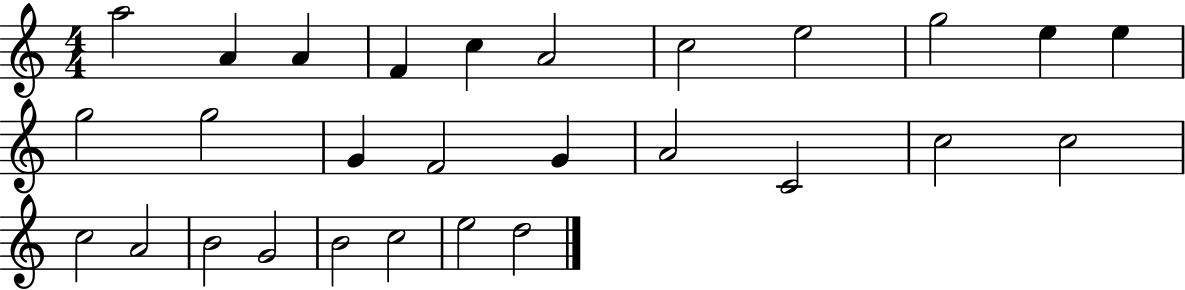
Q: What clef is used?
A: treble